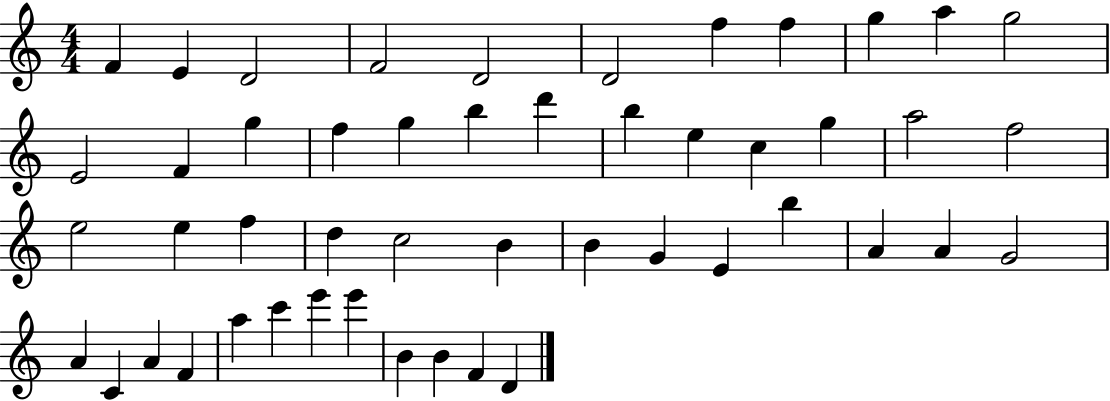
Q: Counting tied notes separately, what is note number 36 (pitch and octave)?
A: A4